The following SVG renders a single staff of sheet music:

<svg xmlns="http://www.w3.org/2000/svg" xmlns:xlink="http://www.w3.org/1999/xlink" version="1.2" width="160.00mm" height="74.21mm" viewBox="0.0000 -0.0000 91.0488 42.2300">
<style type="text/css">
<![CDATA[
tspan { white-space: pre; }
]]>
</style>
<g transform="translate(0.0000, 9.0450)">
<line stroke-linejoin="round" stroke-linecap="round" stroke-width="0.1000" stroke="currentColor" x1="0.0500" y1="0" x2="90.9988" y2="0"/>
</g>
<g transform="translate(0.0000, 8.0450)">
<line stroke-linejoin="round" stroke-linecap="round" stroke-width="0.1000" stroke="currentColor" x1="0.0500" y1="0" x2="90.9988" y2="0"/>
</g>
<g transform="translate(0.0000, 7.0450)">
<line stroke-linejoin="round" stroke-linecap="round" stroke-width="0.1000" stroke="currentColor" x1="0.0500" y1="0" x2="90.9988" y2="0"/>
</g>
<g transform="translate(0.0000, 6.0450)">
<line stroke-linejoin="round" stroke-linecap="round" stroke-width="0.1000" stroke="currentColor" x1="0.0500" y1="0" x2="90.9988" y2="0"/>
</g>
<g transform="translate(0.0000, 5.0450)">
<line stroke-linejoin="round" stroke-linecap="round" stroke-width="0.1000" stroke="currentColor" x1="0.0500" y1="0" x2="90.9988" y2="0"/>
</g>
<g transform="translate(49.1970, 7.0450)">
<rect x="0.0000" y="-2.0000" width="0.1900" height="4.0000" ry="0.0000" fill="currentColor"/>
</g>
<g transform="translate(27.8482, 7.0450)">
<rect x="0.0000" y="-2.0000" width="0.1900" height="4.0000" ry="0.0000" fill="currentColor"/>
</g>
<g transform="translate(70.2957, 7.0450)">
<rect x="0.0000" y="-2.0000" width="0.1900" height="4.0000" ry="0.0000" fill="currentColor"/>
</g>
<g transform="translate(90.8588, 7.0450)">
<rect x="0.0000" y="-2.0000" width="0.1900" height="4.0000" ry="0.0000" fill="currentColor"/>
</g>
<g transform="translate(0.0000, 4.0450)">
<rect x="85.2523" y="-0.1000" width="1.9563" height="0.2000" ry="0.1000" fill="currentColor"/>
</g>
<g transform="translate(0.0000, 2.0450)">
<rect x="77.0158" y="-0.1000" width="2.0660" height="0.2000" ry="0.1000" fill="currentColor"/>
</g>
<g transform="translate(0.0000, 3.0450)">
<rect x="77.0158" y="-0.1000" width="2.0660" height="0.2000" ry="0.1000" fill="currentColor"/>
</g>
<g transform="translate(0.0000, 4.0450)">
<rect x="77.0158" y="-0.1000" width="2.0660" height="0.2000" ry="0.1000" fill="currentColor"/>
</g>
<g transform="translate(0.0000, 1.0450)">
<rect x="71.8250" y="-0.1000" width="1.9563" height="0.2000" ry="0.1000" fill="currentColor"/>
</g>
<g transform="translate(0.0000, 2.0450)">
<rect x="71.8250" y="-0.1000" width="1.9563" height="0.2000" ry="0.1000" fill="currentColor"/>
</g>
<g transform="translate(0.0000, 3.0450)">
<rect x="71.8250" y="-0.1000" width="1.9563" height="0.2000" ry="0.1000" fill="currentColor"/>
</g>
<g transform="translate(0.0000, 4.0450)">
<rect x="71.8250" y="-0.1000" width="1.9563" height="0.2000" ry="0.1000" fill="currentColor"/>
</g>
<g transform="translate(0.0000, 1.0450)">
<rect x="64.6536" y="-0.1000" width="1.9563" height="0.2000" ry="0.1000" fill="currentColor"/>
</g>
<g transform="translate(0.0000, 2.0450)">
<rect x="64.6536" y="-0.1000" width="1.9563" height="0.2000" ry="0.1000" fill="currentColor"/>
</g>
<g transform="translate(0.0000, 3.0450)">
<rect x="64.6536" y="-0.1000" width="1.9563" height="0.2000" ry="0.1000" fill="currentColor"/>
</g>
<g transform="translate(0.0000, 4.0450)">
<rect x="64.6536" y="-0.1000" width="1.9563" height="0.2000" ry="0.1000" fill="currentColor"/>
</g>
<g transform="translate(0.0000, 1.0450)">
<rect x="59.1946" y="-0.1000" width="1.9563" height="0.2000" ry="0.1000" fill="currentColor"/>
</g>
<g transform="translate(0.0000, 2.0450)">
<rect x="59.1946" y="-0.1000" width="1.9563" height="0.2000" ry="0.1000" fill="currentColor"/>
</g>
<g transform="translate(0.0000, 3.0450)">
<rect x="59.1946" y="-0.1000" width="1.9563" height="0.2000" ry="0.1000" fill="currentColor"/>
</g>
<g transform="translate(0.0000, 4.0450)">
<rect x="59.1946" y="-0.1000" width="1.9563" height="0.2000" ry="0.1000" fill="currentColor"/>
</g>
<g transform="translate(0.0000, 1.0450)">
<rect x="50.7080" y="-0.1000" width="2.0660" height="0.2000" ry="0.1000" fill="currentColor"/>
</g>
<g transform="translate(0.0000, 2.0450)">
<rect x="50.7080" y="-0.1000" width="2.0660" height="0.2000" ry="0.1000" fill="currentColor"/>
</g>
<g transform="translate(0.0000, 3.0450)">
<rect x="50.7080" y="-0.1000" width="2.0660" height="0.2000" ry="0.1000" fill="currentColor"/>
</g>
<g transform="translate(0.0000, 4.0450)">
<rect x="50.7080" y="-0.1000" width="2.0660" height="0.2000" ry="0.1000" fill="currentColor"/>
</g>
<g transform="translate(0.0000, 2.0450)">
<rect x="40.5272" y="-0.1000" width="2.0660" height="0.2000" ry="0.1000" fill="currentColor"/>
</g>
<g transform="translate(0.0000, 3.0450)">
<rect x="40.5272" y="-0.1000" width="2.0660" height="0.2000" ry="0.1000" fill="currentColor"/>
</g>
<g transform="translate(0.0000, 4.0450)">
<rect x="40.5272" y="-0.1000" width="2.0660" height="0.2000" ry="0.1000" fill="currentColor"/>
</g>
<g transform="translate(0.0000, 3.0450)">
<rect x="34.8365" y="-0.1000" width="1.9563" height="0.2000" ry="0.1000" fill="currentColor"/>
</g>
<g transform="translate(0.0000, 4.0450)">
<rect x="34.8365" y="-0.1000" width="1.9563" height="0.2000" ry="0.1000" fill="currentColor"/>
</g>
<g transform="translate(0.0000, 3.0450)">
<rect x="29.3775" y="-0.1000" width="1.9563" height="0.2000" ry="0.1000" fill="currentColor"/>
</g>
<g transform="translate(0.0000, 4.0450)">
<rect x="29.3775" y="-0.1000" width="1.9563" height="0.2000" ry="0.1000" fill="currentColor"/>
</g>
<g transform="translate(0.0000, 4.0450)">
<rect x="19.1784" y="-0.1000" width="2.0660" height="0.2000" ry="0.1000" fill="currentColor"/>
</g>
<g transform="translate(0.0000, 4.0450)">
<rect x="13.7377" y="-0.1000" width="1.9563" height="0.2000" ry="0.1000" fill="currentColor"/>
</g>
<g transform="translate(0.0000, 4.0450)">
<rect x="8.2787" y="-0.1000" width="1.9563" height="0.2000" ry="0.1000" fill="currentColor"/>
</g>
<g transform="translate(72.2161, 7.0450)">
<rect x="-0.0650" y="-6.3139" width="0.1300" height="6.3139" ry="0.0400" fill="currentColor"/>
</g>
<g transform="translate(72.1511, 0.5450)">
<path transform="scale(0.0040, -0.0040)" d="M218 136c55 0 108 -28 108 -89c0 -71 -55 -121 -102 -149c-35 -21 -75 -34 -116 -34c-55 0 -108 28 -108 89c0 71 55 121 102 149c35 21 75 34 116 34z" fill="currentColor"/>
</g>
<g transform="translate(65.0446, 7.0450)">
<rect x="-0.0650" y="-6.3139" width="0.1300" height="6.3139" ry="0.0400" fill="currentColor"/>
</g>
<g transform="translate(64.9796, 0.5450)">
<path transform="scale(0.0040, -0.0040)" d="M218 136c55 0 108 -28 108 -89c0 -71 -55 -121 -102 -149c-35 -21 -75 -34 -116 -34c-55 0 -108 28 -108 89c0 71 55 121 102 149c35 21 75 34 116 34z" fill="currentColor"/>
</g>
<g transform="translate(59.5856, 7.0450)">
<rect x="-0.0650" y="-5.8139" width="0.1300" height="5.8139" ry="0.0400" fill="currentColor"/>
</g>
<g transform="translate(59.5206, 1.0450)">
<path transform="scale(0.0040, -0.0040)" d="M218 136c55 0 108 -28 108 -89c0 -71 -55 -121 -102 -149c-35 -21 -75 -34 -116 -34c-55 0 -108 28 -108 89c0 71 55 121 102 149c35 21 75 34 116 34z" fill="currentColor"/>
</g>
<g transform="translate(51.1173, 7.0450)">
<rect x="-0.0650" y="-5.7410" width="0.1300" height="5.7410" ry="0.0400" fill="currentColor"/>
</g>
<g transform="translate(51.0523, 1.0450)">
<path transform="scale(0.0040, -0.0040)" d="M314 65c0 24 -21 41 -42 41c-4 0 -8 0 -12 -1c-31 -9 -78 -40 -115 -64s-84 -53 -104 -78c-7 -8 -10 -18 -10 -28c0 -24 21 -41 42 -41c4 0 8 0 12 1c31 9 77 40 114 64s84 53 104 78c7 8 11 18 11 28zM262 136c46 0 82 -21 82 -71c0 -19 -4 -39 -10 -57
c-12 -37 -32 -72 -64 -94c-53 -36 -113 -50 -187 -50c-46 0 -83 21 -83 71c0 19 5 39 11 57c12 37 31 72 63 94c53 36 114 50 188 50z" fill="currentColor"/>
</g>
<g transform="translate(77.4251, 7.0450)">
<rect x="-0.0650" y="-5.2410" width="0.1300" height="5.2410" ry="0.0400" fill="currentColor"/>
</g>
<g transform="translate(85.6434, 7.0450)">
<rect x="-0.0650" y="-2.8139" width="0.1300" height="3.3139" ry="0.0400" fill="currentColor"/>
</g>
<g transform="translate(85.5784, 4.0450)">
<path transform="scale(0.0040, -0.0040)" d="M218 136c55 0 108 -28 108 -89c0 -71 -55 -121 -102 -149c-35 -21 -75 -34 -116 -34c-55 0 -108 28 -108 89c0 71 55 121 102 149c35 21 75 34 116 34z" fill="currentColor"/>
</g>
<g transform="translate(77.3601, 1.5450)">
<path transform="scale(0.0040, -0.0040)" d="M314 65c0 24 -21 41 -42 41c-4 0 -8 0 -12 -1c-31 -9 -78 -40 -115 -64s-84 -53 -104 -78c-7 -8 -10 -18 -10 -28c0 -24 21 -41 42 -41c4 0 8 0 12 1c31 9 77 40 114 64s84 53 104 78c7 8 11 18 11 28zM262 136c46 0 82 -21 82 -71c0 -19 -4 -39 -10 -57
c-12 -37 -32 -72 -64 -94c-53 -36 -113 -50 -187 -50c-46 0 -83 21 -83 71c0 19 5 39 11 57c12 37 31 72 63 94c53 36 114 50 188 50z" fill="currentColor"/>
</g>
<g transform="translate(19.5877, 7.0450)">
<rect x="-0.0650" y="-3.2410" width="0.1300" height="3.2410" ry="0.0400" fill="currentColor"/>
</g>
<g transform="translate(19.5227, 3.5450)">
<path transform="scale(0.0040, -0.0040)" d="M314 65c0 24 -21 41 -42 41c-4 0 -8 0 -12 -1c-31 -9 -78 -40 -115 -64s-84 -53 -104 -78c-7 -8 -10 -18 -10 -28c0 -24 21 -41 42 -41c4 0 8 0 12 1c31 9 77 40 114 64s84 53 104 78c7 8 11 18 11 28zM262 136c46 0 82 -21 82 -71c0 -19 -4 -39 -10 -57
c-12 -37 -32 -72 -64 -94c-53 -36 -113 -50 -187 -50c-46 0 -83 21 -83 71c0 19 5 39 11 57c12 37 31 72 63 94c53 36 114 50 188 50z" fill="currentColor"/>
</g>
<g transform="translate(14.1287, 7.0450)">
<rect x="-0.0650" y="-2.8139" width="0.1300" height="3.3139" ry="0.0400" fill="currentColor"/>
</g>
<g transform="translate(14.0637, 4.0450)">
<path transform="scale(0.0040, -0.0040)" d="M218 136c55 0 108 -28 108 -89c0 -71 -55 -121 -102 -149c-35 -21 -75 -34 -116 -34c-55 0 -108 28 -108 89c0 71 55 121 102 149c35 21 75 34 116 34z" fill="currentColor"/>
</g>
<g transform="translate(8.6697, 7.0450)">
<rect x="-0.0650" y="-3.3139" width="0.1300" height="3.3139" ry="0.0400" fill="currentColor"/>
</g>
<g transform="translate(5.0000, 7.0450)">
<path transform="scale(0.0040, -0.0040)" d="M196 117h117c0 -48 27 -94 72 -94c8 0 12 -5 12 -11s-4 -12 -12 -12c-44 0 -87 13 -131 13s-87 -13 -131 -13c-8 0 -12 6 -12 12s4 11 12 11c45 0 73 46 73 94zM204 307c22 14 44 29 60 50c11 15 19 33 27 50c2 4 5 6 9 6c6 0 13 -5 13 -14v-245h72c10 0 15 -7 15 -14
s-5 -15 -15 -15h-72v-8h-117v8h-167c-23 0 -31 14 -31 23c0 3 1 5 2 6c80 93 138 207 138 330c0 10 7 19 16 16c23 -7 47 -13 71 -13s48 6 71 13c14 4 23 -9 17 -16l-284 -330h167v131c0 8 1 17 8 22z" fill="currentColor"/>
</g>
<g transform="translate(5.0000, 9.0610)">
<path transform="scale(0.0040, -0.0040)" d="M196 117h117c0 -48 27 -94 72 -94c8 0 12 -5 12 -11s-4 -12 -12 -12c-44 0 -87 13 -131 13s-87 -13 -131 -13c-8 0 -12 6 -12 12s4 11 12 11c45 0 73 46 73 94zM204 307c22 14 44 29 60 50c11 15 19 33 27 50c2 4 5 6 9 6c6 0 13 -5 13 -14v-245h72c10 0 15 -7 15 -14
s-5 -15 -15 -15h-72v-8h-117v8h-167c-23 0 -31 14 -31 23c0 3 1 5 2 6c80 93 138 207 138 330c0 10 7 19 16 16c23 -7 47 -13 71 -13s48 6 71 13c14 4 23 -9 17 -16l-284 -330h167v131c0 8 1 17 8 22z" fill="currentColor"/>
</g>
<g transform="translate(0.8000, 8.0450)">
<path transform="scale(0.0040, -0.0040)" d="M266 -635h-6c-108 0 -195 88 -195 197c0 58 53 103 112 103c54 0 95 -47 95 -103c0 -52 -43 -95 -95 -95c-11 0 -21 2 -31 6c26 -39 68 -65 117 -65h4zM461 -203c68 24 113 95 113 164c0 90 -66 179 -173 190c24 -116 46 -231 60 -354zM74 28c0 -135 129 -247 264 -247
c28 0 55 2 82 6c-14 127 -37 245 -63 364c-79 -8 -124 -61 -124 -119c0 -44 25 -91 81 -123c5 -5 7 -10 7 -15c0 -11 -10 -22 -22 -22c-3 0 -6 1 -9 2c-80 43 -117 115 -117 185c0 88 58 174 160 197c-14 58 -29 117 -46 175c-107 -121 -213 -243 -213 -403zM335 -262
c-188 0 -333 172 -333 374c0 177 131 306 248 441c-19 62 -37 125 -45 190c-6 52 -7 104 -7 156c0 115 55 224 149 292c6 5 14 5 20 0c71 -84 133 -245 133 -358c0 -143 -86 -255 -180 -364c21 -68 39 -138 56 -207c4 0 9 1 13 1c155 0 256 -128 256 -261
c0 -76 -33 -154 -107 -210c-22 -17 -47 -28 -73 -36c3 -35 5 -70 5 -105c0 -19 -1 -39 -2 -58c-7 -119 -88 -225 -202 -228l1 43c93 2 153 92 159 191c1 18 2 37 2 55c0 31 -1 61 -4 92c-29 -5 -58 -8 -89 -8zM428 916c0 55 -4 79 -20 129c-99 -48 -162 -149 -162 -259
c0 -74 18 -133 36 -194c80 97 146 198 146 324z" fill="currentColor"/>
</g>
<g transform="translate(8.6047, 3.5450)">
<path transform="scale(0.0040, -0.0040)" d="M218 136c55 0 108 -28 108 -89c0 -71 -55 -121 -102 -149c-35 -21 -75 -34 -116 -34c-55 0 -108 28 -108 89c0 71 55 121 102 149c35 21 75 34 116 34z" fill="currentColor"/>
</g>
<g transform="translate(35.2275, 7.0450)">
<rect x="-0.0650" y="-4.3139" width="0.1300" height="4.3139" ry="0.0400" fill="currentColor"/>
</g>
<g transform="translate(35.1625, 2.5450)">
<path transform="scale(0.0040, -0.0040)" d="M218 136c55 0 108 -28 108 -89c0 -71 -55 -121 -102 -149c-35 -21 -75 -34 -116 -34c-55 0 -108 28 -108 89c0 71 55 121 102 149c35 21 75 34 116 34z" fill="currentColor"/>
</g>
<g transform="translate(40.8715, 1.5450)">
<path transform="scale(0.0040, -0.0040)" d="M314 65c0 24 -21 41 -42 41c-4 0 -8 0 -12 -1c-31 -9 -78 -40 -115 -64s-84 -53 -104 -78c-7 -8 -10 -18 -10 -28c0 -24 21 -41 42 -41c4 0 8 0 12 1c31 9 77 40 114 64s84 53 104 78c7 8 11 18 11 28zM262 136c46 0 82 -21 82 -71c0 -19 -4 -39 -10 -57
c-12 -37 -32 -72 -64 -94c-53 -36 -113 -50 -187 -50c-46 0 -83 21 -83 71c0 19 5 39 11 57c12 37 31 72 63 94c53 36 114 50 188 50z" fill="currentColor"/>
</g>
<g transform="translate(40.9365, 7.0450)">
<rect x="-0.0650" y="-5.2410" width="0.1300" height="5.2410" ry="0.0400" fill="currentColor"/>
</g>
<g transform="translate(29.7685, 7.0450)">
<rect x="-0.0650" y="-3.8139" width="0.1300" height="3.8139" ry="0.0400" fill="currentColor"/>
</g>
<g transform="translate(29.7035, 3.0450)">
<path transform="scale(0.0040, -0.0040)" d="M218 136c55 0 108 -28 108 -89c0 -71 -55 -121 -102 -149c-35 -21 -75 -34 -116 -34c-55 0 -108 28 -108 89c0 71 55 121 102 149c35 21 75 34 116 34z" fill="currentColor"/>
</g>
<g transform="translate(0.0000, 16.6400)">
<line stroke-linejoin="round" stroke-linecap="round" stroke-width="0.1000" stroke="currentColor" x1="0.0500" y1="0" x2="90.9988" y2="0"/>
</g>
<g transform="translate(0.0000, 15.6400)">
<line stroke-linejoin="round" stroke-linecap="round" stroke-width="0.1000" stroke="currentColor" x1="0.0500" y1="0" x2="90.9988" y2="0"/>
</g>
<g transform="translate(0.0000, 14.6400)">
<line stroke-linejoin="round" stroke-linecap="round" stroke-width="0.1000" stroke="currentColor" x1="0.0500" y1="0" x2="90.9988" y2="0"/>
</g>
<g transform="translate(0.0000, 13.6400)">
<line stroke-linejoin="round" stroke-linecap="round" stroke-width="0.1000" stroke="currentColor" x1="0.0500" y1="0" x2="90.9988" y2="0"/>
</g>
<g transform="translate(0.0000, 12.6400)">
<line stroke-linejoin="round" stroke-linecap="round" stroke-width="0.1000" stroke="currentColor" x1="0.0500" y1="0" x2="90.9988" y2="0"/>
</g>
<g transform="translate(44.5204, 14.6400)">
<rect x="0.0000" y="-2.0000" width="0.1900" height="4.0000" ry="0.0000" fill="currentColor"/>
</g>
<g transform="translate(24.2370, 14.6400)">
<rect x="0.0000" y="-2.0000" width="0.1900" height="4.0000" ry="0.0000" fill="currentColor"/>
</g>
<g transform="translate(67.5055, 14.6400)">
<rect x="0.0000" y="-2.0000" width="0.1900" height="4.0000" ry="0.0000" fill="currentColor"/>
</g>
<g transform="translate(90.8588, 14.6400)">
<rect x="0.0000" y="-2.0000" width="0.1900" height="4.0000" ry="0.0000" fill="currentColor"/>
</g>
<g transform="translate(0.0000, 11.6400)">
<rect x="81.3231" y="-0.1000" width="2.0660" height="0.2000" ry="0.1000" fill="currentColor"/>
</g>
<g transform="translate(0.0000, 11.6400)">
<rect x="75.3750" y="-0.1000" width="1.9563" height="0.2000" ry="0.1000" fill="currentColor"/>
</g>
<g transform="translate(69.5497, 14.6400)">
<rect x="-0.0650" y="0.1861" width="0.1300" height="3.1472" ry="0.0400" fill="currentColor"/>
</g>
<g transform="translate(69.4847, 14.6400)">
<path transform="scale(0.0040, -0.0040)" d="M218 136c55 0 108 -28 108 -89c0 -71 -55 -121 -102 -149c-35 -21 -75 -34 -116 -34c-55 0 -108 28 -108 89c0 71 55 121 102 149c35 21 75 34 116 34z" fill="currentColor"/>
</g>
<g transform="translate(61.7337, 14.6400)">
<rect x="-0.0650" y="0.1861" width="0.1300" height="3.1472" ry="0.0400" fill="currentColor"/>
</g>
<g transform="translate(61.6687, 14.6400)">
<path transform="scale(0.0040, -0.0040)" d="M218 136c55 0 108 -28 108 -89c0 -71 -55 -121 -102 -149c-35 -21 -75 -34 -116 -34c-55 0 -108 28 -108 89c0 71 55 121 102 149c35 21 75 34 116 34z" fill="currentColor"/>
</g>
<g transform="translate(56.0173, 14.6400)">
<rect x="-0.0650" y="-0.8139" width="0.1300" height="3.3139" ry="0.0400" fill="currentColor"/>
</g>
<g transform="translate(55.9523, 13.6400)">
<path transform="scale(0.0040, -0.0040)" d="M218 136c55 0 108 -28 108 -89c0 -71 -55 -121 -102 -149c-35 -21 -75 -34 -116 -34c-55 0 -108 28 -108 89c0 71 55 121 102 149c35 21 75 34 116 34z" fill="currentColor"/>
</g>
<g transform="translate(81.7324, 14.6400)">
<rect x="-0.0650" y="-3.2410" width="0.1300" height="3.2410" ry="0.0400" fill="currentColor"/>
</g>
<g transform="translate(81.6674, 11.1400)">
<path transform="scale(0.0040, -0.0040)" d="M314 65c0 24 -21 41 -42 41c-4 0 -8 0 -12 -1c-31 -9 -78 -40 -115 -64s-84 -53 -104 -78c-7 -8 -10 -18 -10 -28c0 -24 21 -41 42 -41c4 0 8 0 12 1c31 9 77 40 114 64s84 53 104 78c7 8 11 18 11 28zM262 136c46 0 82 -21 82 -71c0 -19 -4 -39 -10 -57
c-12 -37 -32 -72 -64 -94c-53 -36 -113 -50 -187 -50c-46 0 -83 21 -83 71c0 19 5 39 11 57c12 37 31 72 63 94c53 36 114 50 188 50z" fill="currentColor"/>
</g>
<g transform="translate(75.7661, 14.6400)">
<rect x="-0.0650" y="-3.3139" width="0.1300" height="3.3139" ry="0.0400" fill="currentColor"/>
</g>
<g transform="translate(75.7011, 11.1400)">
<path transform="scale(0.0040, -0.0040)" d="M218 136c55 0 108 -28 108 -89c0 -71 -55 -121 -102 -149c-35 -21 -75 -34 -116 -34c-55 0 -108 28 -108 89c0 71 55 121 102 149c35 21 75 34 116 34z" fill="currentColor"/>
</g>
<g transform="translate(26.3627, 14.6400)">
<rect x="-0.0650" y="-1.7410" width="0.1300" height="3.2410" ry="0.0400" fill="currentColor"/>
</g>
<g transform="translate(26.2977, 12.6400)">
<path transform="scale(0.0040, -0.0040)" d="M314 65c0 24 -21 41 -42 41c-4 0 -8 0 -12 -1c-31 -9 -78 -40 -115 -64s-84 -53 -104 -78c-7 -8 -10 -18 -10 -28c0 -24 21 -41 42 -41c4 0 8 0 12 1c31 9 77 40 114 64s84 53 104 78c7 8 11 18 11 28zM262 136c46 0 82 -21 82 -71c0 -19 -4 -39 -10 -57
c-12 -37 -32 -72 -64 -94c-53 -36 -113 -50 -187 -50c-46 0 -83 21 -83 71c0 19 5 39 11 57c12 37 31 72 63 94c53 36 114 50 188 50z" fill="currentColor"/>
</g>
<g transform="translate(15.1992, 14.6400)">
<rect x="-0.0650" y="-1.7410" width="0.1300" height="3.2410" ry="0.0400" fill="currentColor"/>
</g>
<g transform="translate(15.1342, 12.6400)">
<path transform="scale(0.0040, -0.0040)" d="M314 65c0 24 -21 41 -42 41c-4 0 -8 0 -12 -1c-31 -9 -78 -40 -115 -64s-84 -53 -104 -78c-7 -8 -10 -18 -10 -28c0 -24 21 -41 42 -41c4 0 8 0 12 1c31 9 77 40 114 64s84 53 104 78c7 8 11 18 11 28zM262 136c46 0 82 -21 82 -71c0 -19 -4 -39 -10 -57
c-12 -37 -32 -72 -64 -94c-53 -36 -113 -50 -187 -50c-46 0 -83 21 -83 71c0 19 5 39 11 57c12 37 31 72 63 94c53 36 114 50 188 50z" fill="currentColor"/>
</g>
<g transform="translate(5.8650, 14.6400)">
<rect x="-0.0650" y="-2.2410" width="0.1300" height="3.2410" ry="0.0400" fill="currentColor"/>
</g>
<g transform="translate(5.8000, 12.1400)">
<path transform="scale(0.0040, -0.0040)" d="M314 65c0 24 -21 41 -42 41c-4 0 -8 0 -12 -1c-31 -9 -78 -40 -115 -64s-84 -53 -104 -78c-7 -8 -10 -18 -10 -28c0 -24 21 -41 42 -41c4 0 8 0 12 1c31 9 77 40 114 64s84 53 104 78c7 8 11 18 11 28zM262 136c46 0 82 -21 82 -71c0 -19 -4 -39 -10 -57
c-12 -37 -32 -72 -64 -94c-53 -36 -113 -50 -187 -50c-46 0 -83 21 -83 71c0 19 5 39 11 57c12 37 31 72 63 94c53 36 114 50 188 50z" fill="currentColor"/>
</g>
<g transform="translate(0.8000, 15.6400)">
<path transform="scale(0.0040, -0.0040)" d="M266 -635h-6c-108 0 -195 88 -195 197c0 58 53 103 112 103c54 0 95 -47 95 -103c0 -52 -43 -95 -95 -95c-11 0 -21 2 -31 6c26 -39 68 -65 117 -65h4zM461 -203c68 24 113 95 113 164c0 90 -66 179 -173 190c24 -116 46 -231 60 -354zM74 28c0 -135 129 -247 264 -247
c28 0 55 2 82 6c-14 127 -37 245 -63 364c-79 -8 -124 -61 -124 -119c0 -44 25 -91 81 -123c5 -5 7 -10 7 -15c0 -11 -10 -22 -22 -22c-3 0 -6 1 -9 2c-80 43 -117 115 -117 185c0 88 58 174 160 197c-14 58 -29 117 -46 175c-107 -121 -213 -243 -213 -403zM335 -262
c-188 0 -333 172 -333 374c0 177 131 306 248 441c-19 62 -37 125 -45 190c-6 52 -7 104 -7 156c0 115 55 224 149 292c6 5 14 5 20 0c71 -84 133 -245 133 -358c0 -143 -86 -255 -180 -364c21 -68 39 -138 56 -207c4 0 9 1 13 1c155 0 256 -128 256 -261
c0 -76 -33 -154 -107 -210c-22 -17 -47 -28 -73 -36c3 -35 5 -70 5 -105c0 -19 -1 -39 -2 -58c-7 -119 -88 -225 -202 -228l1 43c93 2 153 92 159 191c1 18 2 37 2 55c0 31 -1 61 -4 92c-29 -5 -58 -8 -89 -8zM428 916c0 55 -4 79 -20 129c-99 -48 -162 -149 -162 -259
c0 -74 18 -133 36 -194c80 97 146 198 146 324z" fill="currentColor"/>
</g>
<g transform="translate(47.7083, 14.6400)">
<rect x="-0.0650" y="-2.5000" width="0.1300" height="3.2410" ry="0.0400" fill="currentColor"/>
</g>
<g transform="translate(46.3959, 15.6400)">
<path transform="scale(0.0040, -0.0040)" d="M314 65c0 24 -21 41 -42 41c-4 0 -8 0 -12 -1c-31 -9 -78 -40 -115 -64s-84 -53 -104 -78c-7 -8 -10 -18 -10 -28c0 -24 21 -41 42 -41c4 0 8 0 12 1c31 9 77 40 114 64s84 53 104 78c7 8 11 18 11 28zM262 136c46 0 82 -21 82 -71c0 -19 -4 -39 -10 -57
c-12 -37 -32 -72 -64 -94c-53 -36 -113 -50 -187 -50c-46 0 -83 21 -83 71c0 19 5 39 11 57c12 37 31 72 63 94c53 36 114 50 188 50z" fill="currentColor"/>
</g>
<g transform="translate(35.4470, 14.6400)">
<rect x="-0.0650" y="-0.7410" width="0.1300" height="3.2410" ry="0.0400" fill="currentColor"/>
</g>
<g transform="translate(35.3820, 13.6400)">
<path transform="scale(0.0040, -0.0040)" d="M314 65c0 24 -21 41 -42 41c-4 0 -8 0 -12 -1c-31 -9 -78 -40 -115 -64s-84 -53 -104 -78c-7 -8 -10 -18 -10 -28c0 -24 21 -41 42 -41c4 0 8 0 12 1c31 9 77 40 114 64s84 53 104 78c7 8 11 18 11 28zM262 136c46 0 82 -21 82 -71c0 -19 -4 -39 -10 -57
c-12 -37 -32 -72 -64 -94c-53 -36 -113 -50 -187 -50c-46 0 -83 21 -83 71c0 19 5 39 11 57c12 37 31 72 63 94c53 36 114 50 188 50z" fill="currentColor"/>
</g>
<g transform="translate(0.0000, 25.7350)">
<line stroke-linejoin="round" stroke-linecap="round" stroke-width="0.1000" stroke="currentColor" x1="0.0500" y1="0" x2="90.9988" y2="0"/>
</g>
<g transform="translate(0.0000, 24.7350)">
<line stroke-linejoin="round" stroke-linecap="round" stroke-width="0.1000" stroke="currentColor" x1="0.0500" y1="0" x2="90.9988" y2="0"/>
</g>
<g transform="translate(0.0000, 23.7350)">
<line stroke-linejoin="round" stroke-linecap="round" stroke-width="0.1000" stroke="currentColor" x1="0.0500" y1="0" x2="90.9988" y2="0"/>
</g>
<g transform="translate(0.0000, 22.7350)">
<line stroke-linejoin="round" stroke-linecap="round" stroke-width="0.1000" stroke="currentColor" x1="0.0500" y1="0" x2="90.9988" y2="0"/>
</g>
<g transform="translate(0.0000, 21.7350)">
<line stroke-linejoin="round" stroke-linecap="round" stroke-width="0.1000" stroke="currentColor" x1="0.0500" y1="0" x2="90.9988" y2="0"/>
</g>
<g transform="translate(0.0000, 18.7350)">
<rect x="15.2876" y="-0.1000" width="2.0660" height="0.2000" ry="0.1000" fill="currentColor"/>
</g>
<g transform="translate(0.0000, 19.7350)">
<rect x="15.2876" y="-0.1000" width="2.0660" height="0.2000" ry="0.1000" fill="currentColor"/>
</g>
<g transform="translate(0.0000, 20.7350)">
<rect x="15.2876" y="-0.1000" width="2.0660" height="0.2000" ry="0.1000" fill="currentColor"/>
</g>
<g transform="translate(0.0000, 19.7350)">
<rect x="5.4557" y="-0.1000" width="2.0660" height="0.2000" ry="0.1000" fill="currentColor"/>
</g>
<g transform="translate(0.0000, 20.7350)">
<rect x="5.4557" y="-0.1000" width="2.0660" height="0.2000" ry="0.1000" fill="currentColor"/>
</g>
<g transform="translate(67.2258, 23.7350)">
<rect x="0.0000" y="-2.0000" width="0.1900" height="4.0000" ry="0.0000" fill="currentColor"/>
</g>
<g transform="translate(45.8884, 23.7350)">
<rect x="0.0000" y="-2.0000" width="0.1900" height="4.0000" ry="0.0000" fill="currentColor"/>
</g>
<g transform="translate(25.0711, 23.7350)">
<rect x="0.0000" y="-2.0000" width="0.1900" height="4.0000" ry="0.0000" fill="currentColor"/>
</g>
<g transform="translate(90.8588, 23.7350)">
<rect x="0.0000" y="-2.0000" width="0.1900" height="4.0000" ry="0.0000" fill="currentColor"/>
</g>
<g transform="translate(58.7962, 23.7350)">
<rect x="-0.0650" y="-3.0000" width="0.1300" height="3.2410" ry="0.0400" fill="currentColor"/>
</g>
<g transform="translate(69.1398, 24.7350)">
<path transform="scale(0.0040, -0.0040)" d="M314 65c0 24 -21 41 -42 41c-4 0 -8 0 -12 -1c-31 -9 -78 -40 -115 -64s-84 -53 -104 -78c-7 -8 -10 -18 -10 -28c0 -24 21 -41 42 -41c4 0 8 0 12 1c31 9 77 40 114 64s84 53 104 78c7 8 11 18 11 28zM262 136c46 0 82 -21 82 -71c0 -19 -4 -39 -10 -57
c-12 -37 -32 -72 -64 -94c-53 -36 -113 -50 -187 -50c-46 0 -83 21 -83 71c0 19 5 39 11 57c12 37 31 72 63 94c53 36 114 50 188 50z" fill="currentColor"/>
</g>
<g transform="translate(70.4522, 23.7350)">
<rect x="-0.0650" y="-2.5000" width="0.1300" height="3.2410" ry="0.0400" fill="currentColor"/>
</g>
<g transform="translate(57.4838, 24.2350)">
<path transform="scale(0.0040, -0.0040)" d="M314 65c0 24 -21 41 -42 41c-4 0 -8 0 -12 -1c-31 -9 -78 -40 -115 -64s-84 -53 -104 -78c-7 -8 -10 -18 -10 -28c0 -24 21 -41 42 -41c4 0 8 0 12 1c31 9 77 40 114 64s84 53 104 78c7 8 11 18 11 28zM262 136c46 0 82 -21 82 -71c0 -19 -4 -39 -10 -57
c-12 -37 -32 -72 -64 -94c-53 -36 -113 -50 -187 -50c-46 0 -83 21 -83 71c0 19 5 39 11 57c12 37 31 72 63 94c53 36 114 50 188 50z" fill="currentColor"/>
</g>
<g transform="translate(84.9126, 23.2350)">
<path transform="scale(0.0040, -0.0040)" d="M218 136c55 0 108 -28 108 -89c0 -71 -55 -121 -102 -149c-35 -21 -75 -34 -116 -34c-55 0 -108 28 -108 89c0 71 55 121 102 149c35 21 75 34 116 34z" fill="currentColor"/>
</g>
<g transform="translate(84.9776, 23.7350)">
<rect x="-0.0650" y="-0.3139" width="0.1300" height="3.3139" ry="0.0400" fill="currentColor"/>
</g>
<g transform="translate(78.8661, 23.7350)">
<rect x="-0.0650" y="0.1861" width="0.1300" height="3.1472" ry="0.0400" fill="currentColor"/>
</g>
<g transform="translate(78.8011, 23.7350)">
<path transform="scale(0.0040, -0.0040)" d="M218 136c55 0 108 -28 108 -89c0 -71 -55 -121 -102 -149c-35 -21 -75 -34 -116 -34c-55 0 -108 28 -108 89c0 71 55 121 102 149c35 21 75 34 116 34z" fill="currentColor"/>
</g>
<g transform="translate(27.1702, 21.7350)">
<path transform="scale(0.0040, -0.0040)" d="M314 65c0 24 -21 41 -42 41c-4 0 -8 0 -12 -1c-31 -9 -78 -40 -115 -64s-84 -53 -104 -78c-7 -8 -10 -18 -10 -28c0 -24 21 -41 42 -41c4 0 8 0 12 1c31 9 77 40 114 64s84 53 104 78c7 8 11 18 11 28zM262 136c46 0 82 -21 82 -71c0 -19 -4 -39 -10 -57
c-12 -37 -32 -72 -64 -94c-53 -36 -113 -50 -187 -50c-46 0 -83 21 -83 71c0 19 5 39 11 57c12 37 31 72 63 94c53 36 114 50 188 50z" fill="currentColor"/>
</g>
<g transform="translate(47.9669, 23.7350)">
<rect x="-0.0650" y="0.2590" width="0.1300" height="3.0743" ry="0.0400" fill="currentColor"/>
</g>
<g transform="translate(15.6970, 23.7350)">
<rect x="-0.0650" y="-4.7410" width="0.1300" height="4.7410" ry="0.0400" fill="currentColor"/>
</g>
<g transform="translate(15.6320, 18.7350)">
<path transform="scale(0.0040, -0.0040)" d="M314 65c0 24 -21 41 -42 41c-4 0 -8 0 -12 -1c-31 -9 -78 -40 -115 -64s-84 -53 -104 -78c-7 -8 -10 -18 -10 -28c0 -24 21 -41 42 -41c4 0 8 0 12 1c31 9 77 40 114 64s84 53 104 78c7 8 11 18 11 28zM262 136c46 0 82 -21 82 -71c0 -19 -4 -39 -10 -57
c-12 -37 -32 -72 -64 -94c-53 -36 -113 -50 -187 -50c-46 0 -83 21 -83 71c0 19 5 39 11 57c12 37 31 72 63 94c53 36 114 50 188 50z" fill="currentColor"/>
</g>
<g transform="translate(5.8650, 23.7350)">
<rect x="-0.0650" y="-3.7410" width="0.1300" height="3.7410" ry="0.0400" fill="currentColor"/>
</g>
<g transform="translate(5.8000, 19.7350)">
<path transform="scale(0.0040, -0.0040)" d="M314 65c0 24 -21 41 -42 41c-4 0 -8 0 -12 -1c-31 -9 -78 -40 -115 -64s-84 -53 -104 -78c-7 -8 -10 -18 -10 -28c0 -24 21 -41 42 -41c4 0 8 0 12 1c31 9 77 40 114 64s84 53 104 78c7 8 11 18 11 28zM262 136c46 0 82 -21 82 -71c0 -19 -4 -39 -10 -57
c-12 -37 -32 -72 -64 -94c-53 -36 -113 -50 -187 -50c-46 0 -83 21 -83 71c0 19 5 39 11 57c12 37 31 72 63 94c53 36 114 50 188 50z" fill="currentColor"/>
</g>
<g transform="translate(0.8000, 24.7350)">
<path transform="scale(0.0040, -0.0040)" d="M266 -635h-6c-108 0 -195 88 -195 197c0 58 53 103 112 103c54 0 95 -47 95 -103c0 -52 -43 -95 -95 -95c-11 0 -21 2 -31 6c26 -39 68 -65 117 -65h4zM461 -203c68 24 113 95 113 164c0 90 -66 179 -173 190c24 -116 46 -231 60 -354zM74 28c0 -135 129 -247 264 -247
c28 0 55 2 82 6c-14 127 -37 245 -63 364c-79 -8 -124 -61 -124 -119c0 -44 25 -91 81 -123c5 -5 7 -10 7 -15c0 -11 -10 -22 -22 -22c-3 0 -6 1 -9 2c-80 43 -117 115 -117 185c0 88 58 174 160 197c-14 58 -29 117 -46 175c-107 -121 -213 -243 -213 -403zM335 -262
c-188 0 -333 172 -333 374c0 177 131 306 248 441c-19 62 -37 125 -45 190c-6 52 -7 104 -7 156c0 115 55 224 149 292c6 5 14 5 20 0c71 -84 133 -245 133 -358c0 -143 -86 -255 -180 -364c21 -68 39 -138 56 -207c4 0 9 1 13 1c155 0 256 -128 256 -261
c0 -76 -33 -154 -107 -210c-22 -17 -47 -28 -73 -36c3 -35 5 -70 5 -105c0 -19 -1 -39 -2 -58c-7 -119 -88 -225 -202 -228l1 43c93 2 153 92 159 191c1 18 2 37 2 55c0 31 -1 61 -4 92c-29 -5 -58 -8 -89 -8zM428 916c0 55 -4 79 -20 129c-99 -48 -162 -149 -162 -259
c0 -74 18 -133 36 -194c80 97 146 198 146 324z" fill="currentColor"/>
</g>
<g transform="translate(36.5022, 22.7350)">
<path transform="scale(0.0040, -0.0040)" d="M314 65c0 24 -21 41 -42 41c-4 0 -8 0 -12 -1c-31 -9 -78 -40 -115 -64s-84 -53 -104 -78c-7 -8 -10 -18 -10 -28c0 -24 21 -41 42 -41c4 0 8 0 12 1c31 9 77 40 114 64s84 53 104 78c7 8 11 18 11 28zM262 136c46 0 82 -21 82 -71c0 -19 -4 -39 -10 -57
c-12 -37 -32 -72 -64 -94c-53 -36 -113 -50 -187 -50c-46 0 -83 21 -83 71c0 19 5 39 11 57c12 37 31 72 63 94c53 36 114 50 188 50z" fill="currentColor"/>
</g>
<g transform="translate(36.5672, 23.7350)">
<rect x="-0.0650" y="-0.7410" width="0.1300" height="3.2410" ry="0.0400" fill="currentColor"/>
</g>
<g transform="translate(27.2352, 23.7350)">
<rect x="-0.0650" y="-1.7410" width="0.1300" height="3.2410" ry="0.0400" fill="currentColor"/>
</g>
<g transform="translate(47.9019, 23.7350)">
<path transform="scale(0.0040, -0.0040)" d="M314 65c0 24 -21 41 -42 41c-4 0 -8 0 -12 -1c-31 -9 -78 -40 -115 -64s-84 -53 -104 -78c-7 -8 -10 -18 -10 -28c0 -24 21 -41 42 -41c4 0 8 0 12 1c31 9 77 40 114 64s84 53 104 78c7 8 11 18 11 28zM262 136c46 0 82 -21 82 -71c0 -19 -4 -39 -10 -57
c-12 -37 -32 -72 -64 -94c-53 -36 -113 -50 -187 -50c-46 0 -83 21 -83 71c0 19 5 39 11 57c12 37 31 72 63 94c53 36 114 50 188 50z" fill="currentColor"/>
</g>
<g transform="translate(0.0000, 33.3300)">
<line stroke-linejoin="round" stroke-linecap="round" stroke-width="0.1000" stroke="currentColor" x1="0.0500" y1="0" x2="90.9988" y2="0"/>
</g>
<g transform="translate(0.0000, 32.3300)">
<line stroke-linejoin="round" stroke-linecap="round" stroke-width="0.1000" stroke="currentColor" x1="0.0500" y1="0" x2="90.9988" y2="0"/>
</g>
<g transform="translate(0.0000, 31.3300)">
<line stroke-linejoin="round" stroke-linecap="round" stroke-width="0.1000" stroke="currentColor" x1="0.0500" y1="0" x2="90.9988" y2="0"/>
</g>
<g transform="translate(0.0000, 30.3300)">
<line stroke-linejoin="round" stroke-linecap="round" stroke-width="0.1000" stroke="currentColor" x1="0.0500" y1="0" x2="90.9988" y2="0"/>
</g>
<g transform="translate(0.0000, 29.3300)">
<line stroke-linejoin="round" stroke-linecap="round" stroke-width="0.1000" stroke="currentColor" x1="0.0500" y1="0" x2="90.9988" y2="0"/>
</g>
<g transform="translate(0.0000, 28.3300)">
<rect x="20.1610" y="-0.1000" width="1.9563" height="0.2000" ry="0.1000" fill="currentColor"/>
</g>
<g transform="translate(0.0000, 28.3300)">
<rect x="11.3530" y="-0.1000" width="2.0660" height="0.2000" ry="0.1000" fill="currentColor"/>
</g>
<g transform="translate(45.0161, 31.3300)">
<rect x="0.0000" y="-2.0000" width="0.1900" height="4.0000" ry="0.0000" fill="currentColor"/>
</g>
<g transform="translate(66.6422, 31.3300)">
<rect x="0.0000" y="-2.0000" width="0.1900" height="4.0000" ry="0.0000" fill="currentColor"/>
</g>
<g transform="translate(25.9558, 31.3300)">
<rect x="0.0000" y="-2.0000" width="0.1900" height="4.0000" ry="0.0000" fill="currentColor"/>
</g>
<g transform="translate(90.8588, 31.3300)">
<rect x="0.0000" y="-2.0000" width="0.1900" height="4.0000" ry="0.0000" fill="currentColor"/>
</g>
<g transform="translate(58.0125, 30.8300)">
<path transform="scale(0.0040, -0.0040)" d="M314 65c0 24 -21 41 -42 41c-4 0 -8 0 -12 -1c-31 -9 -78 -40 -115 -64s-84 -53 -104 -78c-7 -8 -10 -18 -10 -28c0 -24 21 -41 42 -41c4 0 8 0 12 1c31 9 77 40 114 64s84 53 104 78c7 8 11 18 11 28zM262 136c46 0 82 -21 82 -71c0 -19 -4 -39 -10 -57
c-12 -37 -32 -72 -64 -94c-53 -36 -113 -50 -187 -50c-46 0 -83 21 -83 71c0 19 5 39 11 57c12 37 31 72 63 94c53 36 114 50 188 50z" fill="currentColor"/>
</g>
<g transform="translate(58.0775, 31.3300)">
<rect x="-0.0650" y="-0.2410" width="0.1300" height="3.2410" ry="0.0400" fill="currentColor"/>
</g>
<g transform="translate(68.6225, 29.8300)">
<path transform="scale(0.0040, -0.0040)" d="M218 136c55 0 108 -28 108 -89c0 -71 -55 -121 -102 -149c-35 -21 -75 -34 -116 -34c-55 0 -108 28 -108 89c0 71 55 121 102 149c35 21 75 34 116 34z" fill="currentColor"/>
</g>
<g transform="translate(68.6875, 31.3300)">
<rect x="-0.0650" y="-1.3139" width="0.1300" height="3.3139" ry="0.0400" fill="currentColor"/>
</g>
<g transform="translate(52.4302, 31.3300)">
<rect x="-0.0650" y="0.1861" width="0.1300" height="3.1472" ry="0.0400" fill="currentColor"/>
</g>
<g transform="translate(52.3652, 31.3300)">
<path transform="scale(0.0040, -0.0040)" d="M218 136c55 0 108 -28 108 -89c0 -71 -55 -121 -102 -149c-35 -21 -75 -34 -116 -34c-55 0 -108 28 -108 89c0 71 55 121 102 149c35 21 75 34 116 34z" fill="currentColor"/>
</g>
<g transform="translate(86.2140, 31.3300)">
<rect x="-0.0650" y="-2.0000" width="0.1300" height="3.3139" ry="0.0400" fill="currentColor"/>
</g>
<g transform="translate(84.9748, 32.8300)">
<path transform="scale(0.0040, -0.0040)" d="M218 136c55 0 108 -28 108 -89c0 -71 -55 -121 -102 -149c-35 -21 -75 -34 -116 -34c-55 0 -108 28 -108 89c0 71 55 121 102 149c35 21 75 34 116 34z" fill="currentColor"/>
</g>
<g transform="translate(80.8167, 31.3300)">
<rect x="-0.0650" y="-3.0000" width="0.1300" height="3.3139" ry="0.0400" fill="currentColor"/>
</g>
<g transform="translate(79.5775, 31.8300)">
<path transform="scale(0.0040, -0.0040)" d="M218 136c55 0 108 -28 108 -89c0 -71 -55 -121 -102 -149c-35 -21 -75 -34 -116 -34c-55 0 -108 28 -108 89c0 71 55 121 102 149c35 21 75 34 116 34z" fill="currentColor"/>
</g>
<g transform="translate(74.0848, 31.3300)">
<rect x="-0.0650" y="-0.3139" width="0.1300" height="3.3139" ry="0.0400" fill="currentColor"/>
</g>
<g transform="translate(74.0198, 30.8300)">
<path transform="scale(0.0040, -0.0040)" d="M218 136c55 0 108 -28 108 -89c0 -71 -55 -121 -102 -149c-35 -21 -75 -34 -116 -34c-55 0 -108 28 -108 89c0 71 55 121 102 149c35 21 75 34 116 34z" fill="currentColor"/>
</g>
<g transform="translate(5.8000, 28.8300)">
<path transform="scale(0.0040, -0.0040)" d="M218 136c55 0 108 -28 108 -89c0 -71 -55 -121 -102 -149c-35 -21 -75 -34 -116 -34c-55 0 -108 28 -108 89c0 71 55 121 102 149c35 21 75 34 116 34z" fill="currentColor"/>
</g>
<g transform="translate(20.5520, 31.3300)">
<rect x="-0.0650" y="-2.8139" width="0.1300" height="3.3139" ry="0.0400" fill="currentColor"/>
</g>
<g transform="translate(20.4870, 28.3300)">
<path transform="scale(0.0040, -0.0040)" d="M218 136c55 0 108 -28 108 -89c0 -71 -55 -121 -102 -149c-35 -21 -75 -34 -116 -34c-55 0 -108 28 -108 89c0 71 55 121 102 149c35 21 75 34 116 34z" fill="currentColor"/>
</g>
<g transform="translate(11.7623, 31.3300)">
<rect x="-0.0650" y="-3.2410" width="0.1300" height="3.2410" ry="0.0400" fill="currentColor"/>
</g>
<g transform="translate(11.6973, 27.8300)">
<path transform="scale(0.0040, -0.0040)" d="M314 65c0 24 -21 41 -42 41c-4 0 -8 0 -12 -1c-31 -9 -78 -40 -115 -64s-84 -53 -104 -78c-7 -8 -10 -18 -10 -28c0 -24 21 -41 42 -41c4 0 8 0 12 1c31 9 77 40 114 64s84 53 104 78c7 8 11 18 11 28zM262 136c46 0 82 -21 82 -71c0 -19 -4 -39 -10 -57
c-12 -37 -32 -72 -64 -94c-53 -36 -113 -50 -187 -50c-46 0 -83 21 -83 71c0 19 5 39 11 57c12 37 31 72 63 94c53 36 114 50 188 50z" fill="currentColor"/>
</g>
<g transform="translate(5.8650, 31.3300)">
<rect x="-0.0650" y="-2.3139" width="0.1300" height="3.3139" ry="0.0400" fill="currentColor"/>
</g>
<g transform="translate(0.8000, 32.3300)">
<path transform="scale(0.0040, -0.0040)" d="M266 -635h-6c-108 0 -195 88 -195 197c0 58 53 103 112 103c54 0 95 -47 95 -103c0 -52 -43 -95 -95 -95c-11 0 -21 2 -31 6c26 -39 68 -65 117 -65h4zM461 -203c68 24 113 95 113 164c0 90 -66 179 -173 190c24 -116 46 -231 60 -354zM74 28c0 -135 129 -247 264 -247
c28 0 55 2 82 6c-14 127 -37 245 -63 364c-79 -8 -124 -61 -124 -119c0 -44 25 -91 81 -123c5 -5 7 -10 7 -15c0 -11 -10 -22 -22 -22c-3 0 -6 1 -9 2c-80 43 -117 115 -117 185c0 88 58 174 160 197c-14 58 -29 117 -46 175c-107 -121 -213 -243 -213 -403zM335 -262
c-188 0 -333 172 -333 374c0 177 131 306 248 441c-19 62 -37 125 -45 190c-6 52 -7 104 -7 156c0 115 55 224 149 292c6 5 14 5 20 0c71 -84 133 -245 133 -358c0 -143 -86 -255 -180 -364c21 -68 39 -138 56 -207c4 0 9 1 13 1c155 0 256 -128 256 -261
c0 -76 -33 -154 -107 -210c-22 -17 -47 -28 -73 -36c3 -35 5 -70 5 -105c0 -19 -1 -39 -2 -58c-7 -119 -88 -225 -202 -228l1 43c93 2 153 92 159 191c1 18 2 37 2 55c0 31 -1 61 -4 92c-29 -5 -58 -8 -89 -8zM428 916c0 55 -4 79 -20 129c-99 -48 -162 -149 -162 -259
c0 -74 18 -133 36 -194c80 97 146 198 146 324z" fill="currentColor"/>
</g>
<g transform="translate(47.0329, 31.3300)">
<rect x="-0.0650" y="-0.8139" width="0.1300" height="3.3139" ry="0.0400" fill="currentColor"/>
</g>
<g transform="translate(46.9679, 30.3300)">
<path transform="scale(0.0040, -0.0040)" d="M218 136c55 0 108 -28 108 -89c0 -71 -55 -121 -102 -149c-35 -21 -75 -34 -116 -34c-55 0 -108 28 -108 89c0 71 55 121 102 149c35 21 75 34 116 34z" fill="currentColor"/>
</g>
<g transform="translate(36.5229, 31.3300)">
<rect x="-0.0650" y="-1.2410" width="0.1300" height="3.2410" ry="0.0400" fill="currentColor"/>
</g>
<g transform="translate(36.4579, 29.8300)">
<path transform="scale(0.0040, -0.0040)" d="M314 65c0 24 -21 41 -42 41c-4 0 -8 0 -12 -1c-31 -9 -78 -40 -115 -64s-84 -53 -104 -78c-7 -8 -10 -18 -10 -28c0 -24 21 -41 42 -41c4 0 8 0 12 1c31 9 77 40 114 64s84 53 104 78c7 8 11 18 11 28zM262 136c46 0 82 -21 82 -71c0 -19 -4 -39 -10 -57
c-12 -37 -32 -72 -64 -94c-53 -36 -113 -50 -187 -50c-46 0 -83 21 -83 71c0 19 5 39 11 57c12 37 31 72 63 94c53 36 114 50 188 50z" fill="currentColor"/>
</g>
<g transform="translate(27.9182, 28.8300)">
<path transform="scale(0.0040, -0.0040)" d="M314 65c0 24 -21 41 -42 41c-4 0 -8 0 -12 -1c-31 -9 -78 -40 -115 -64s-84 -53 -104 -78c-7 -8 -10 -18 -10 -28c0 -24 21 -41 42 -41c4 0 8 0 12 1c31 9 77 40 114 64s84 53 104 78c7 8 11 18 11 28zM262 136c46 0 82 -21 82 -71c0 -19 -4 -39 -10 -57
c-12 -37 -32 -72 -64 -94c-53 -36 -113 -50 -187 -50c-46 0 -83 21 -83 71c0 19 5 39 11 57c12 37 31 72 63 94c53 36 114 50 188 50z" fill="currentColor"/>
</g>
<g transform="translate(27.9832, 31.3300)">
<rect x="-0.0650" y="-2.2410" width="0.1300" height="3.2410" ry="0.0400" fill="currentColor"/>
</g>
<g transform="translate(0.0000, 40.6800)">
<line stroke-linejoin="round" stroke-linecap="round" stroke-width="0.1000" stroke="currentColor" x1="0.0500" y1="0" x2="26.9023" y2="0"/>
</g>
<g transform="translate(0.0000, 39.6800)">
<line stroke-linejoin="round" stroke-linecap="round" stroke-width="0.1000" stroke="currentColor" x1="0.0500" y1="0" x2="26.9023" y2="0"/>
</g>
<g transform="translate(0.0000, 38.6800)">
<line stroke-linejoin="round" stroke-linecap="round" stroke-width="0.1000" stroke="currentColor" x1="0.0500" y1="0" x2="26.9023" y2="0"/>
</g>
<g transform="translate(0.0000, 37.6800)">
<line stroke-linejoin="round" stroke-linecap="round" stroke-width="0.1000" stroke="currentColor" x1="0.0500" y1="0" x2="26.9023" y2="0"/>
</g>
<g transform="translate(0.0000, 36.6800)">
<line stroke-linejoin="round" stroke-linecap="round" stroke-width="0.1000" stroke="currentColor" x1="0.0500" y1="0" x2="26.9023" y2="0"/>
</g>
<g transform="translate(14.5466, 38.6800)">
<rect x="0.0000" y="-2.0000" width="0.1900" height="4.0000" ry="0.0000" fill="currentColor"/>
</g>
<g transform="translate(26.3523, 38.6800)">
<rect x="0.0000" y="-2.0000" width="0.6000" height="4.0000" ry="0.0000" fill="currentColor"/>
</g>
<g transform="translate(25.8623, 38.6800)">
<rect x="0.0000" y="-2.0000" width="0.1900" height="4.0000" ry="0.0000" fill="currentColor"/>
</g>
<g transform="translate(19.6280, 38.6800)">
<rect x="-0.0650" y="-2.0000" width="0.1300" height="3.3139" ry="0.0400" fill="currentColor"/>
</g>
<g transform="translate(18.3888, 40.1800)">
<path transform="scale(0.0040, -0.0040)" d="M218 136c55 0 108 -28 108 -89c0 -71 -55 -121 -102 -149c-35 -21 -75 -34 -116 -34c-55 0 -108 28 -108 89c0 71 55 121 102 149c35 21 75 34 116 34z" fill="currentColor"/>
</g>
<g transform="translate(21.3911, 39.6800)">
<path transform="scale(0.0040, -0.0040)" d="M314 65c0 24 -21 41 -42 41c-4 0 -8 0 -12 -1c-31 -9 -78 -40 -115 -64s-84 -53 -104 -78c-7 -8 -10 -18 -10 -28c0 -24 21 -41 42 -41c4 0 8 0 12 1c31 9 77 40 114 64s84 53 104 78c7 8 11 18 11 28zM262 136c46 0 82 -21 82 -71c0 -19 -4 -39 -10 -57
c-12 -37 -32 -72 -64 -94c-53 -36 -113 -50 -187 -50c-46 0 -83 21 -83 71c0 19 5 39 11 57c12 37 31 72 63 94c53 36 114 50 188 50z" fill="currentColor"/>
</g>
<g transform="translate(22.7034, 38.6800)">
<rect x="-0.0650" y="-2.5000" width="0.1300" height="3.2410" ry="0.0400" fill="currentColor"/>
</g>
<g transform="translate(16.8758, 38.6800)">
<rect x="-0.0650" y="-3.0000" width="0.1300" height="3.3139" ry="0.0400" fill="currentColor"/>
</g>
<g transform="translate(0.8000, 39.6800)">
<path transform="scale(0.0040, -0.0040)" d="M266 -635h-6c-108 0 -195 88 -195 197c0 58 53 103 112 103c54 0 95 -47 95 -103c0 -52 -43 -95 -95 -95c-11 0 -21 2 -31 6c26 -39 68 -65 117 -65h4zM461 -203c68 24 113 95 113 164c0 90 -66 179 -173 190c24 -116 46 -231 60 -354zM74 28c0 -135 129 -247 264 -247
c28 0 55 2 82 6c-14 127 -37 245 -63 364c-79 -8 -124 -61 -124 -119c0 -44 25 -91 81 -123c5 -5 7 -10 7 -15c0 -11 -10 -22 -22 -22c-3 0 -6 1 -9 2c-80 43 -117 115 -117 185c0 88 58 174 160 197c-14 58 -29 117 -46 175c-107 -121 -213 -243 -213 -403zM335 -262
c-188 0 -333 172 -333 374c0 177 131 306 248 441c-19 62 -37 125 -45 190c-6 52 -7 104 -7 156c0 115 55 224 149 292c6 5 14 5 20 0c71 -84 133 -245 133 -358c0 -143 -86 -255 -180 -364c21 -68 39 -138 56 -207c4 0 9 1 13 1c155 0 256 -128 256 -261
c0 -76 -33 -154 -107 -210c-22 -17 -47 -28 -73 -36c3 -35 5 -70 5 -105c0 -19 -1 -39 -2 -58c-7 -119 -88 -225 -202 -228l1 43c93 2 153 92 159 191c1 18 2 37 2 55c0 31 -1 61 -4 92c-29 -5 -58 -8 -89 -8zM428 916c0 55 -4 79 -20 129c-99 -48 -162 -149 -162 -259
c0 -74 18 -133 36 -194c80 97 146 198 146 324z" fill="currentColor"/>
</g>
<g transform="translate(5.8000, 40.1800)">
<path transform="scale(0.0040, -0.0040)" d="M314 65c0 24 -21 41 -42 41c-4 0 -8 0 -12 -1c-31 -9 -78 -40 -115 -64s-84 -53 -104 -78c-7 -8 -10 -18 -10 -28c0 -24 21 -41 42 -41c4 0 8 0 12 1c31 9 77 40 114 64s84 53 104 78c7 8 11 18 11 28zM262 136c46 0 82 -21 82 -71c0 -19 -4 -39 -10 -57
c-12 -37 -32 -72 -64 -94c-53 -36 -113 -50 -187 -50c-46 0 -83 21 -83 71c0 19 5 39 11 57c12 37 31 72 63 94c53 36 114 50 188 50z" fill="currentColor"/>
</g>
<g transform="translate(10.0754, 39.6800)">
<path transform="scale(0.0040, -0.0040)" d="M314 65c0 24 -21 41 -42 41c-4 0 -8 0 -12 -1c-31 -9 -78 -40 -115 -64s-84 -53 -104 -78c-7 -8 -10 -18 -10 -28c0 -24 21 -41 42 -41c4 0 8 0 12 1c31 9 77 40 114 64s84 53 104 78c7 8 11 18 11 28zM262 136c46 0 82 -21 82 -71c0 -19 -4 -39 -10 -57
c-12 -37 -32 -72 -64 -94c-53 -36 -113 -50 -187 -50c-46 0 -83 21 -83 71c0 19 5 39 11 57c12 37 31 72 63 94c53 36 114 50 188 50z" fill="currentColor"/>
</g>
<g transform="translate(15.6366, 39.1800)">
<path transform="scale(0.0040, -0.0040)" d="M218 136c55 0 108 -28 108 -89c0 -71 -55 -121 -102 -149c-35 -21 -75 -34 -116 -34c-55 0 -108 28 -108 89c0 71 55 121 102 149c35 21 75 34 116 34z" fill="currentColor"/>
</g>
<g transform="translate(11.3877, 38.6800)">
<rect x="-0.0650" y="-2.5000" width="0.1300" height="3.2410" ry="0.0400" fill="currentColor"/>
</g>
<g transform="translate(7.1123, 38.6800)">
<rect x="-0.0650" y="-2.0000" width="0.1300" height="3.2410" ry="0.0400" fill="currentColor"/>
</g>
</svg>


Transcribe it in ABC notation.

X:1
T:
M:4/4
L:1/8
K:C
b2 a2 b4 | c'2 d'2 f'4 | g'4 g'2 a'2 | a'2 f'4 a2 |
g4 f4 | f4 d4 | G4 d2 B2 | B2 b2 b4 |
c'4 e'4 | f4 d4 | B4 A4 | G4 B2 c2 |
g2 b4 a2 | g4 e4 | d2 B2 c4 | e2 c2 A2 F2 |
F4 G4 | A2 F2 G4 |]